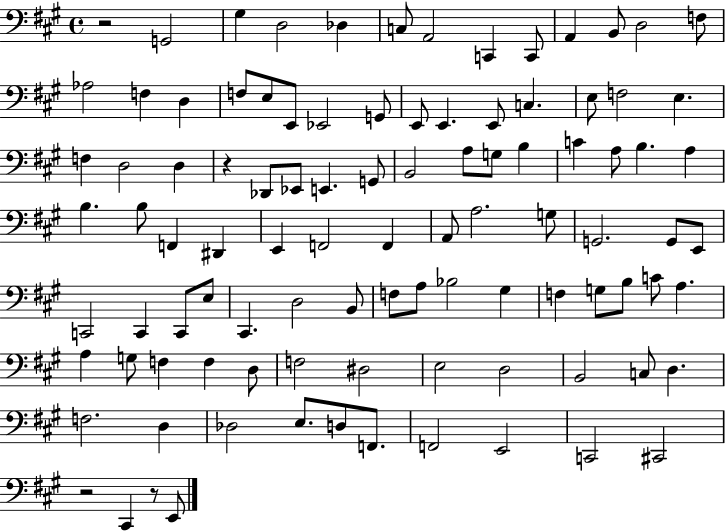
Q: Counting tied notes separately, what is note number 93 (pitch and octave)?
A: C#2